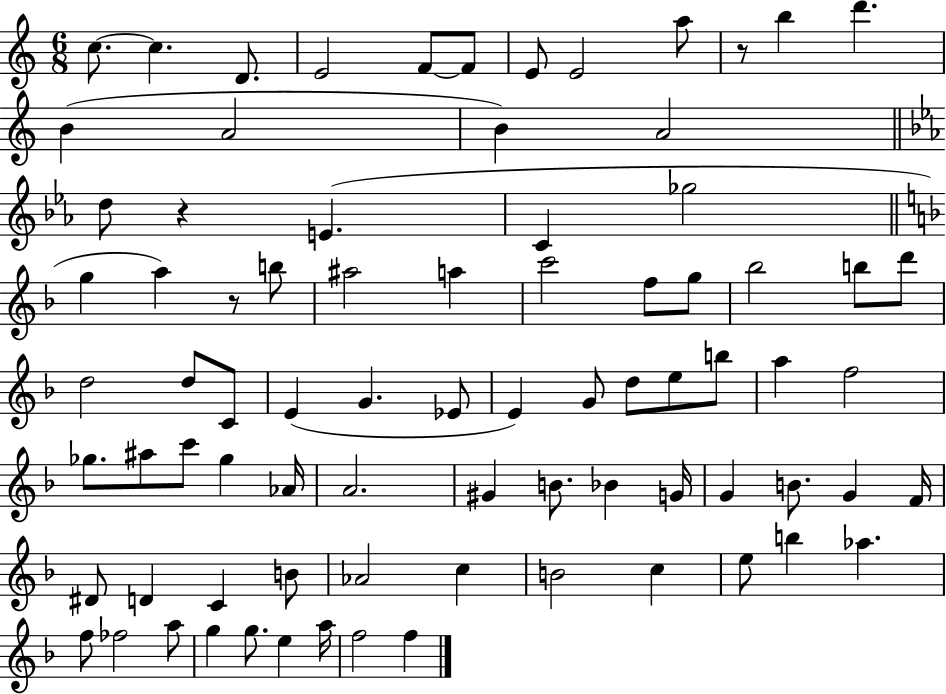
{
  \clef treble
  \numericTimeSignature
  \time 6/8
  \key c \major
  c''8.~ c''4. d'8. | e'2 f'8~ f'8 | e'8 e'2 a''8 | r8 b''4 d'''4. | \break b'4( a'2 | b'4) a'2 | \bar "||" \break \key c \minor d''8 r4 e'4.( | c'4 ges''2 | \bar "||" \break \key f \major g''4 a''4) r8 b''8 | ais''2 a''4 | c'''2 f''8 g''8 | bes''2 b''8 d'''8 | \break d''2 d''8 c'8 | e'4( g'4. ees'8 | e'4) g'8 d''8 e''8 b''8 | a''4 f''2 | \break ges''8. ais''8 c'''8 ges''4 aes'16 | a'2. | gis'4 b'8. bes'4 g'16 | g'4 b'8. g'4 f'16 | \break dis'8 d'4 c'4 b'8 | aes'2 c''4 | b'2 c''4 | e''8 b''4 aes''4. | \break f''8 fes''2 a''8 | g''4 g''8. e''4 a''16 | f''2 f''4 | \bar "|."
}